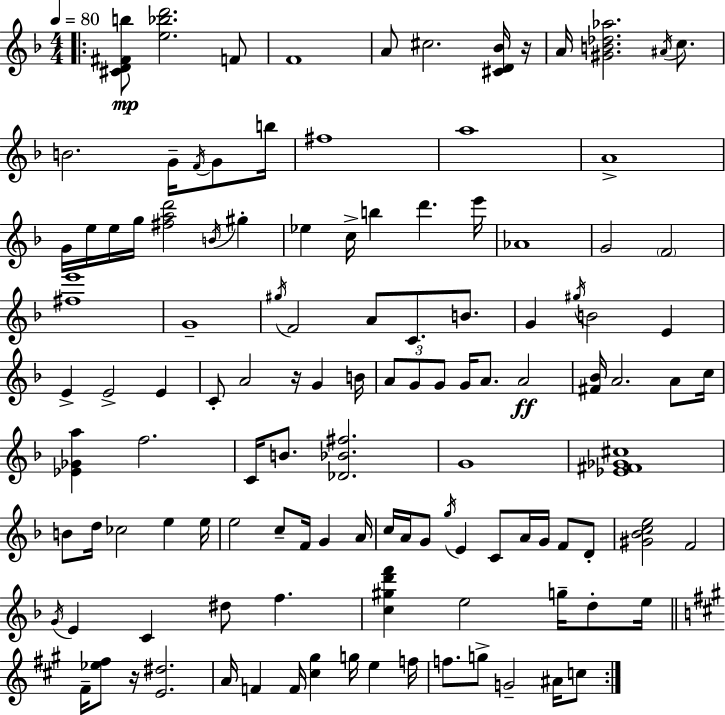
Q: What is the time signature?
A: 4/4